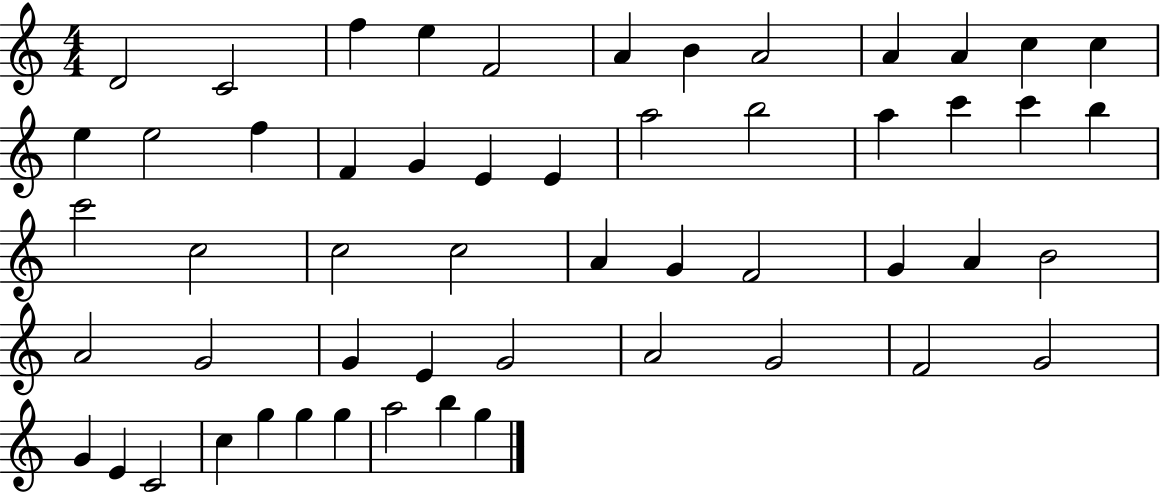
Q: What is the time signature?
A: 4/4